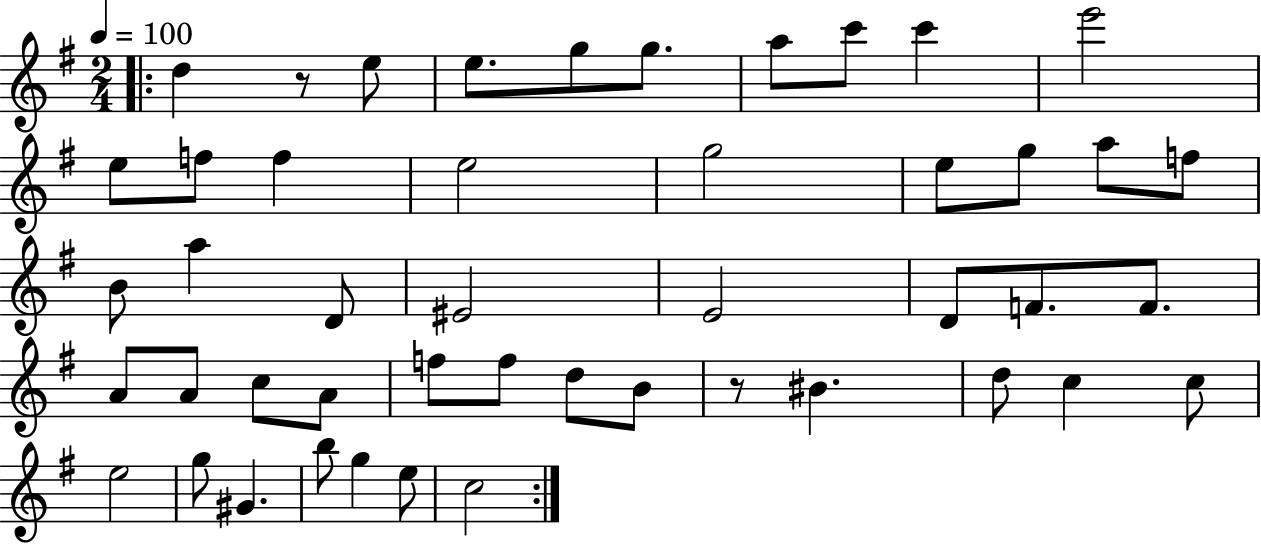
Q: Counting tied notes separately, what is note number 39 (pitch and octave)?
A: E5